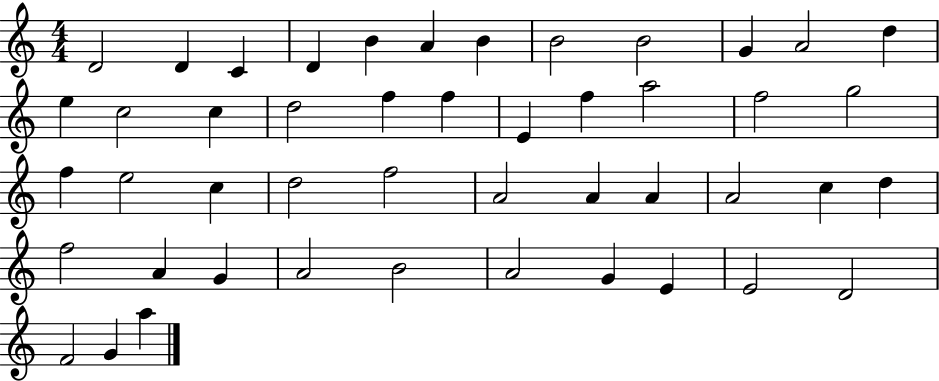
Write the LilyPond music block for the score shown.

{
  \clef treble
  \numericTimeSignature
  \time 4/4
  \key c \major
  d'2 d'4 c'4 | d'4 b'4 a'4 b'4 | b'2 b'2 | g'4 a'2 d''4 | \break e''4 c''2 c''4 | d''2 f''4 f''4 | e'4 f''4 a''2 | f''2 g''2 | \break f''4 e''2 c''4 | d''2 f''2 | a'2 a'4 a'4 | a'2 c''4 d''4 | \break f''2 a'4 g'4 | a'2 b'2 | a'2 g'4 e'4 | e'2 d'2 | \break f'2 g'4 a''4 | \bar "|."
}